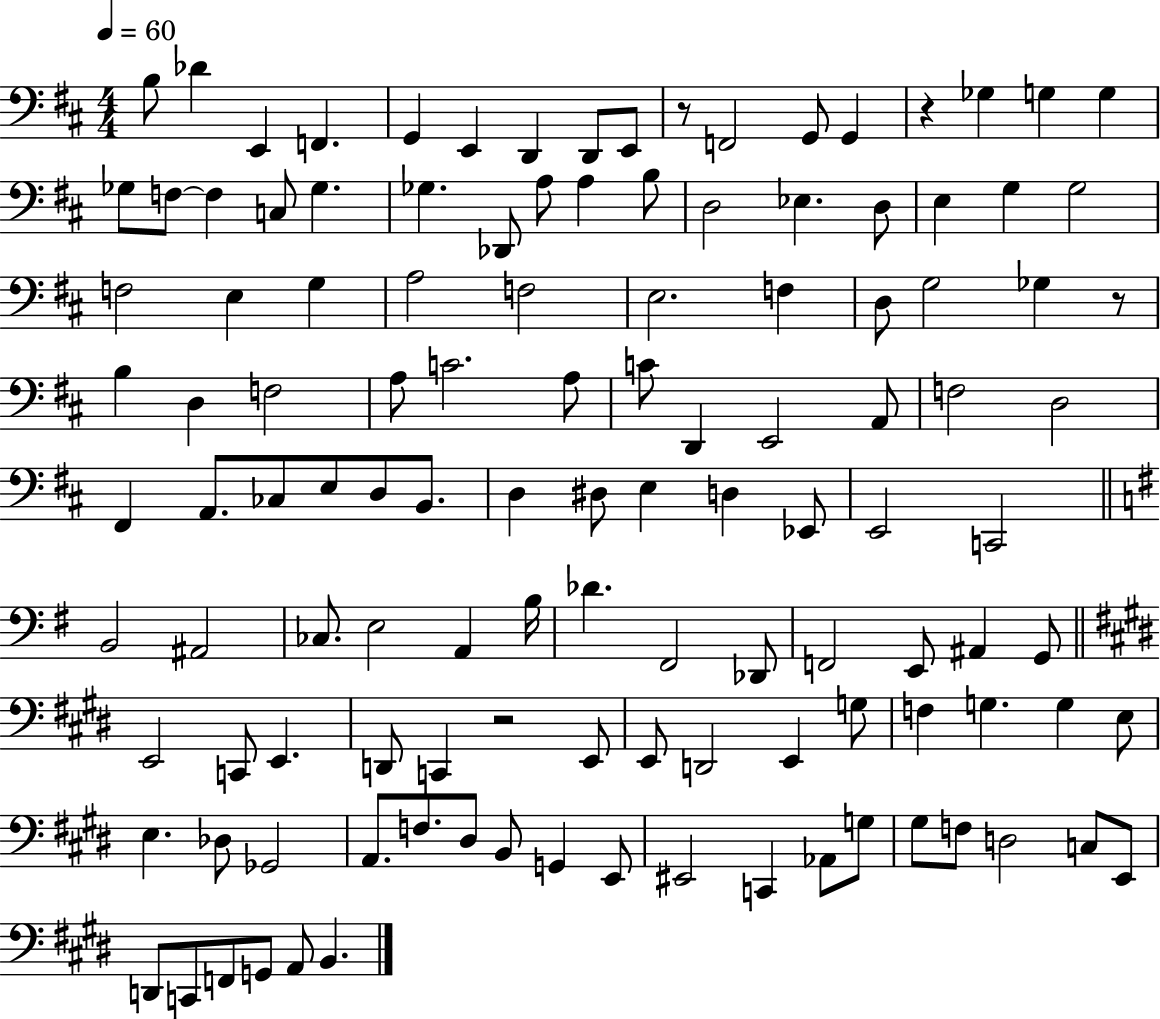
B3/e Db4/q E2/q F2/q. G2/q E2/q D2/q D2/e E2/e R/e F2/h G2/e G2/q R/q Gb3/q G3/q G3/q Gb3/e F3/e F3/q C3/e Gb3/q. Gb3/q. Db2/e A3/e A3/q B3/e D3/h Eb3/q. D3/e E3/q G3/q G3/h F3/h E3/q G3/q A3/h F3/h E3/h. F3/q D3/e G3/h Gb3/q R/e B3/q D3/q F3/h A3/e C4/h. A3/e C4/e D2/q E2/h A2/e F3/h D3/h F#2/q A2/e. Cb3/e E3/e D3/e B2/e. D3/q D#3/e E3/q D3/q Eb2/e E2/h C2/h B2/h A#2/h Cb3/e. E3/h A2/q B3/s Db4/q. F#2/h Db2/e F2/h E2/e A#2/q G2/e E2/h C2/e E2/q. D2/e C2/q R/h E2/e E2/e D2/h E2/q G3/e F3/q G3/q. G3/q E3/e E3/q. Db3/e Gb2/h A2/e. F3/e. D#3/e B2/e G2/q E2/e E#2/h C2/q Ab2/e G3/e G#3/e F3/e D3/h C3/e E2/e D2/e C2/e F2/e G2/e A2/e B2/q.